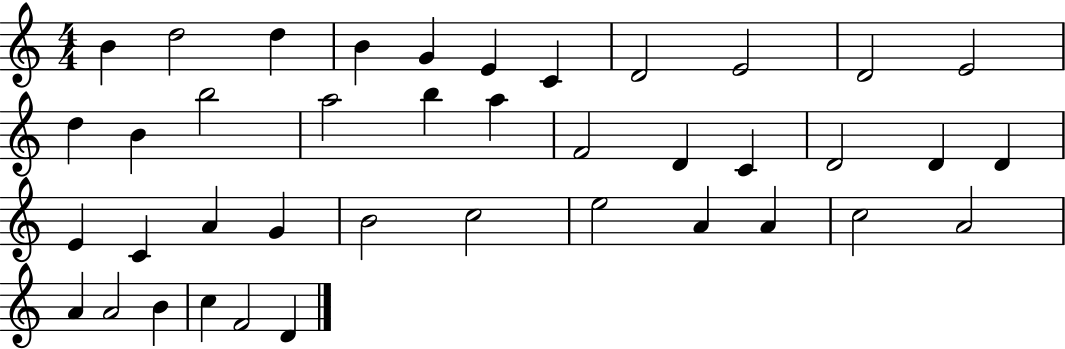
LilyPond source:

{
  \clef treble
  \numericTimeSignature
  \time 4/4
  \key c \major
  b'4 d''2 d''4 | b'4 g'4 e'4 c'4 | d'2 e'2 | d'2 e'2 | \break d''4 b'4 b''2 | a''2 b''4 a''4 | f'2 d'4 c'4 | d'2 d'4 d'4 | \break e'4 c'4 a'4 g'4 | b'2 c''2 | e''2 a'4 a'4 | c''2 a'2 | \break a'4 a'2 b'4 | c''4 f'2 d'4 | \bar "|."
}